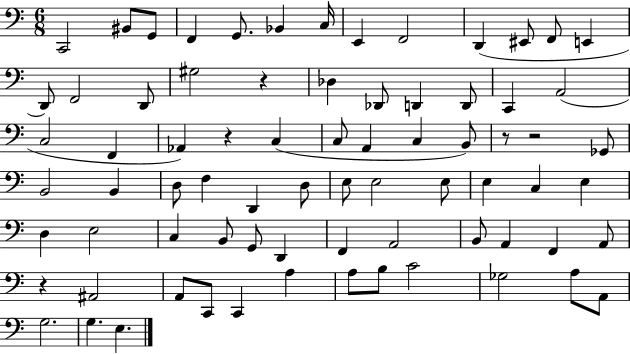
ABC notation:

X:1
T:
M:6/8
L:1/8
K:C clef=bass
C,,4 ^B,, G,, | F,,2 G,,3/2 _B,,2 C,/2 | E,,2 F,,4 | (D,,2 ^E,, F,, =E,,2 |
D,,) F,,4 D,, | ^G,4 z2 | _D,2 _D,, =D,,2 =D,, | C,,2 (A,,4 |
C,4 F,,2 | _A,,2) z2 (C,2 | C, A,,2 C,2 B,,) | z z4 _G,, |
B,,4 B,,2 | D, F,2 D,,2 D, | E, E,4 E, | E,2 C,2 E,2 |
D,2 E,4 | C,2 B,, G,, D,,2 | F,,2 A,,4 | B,, A,,2 F,,2 A,, |
z2 ^A,,4 | A,, C,, C,,2 A,2 | A, B, C4 | _G,4 A, A,, |
G,6 | G,3 E,3 |]